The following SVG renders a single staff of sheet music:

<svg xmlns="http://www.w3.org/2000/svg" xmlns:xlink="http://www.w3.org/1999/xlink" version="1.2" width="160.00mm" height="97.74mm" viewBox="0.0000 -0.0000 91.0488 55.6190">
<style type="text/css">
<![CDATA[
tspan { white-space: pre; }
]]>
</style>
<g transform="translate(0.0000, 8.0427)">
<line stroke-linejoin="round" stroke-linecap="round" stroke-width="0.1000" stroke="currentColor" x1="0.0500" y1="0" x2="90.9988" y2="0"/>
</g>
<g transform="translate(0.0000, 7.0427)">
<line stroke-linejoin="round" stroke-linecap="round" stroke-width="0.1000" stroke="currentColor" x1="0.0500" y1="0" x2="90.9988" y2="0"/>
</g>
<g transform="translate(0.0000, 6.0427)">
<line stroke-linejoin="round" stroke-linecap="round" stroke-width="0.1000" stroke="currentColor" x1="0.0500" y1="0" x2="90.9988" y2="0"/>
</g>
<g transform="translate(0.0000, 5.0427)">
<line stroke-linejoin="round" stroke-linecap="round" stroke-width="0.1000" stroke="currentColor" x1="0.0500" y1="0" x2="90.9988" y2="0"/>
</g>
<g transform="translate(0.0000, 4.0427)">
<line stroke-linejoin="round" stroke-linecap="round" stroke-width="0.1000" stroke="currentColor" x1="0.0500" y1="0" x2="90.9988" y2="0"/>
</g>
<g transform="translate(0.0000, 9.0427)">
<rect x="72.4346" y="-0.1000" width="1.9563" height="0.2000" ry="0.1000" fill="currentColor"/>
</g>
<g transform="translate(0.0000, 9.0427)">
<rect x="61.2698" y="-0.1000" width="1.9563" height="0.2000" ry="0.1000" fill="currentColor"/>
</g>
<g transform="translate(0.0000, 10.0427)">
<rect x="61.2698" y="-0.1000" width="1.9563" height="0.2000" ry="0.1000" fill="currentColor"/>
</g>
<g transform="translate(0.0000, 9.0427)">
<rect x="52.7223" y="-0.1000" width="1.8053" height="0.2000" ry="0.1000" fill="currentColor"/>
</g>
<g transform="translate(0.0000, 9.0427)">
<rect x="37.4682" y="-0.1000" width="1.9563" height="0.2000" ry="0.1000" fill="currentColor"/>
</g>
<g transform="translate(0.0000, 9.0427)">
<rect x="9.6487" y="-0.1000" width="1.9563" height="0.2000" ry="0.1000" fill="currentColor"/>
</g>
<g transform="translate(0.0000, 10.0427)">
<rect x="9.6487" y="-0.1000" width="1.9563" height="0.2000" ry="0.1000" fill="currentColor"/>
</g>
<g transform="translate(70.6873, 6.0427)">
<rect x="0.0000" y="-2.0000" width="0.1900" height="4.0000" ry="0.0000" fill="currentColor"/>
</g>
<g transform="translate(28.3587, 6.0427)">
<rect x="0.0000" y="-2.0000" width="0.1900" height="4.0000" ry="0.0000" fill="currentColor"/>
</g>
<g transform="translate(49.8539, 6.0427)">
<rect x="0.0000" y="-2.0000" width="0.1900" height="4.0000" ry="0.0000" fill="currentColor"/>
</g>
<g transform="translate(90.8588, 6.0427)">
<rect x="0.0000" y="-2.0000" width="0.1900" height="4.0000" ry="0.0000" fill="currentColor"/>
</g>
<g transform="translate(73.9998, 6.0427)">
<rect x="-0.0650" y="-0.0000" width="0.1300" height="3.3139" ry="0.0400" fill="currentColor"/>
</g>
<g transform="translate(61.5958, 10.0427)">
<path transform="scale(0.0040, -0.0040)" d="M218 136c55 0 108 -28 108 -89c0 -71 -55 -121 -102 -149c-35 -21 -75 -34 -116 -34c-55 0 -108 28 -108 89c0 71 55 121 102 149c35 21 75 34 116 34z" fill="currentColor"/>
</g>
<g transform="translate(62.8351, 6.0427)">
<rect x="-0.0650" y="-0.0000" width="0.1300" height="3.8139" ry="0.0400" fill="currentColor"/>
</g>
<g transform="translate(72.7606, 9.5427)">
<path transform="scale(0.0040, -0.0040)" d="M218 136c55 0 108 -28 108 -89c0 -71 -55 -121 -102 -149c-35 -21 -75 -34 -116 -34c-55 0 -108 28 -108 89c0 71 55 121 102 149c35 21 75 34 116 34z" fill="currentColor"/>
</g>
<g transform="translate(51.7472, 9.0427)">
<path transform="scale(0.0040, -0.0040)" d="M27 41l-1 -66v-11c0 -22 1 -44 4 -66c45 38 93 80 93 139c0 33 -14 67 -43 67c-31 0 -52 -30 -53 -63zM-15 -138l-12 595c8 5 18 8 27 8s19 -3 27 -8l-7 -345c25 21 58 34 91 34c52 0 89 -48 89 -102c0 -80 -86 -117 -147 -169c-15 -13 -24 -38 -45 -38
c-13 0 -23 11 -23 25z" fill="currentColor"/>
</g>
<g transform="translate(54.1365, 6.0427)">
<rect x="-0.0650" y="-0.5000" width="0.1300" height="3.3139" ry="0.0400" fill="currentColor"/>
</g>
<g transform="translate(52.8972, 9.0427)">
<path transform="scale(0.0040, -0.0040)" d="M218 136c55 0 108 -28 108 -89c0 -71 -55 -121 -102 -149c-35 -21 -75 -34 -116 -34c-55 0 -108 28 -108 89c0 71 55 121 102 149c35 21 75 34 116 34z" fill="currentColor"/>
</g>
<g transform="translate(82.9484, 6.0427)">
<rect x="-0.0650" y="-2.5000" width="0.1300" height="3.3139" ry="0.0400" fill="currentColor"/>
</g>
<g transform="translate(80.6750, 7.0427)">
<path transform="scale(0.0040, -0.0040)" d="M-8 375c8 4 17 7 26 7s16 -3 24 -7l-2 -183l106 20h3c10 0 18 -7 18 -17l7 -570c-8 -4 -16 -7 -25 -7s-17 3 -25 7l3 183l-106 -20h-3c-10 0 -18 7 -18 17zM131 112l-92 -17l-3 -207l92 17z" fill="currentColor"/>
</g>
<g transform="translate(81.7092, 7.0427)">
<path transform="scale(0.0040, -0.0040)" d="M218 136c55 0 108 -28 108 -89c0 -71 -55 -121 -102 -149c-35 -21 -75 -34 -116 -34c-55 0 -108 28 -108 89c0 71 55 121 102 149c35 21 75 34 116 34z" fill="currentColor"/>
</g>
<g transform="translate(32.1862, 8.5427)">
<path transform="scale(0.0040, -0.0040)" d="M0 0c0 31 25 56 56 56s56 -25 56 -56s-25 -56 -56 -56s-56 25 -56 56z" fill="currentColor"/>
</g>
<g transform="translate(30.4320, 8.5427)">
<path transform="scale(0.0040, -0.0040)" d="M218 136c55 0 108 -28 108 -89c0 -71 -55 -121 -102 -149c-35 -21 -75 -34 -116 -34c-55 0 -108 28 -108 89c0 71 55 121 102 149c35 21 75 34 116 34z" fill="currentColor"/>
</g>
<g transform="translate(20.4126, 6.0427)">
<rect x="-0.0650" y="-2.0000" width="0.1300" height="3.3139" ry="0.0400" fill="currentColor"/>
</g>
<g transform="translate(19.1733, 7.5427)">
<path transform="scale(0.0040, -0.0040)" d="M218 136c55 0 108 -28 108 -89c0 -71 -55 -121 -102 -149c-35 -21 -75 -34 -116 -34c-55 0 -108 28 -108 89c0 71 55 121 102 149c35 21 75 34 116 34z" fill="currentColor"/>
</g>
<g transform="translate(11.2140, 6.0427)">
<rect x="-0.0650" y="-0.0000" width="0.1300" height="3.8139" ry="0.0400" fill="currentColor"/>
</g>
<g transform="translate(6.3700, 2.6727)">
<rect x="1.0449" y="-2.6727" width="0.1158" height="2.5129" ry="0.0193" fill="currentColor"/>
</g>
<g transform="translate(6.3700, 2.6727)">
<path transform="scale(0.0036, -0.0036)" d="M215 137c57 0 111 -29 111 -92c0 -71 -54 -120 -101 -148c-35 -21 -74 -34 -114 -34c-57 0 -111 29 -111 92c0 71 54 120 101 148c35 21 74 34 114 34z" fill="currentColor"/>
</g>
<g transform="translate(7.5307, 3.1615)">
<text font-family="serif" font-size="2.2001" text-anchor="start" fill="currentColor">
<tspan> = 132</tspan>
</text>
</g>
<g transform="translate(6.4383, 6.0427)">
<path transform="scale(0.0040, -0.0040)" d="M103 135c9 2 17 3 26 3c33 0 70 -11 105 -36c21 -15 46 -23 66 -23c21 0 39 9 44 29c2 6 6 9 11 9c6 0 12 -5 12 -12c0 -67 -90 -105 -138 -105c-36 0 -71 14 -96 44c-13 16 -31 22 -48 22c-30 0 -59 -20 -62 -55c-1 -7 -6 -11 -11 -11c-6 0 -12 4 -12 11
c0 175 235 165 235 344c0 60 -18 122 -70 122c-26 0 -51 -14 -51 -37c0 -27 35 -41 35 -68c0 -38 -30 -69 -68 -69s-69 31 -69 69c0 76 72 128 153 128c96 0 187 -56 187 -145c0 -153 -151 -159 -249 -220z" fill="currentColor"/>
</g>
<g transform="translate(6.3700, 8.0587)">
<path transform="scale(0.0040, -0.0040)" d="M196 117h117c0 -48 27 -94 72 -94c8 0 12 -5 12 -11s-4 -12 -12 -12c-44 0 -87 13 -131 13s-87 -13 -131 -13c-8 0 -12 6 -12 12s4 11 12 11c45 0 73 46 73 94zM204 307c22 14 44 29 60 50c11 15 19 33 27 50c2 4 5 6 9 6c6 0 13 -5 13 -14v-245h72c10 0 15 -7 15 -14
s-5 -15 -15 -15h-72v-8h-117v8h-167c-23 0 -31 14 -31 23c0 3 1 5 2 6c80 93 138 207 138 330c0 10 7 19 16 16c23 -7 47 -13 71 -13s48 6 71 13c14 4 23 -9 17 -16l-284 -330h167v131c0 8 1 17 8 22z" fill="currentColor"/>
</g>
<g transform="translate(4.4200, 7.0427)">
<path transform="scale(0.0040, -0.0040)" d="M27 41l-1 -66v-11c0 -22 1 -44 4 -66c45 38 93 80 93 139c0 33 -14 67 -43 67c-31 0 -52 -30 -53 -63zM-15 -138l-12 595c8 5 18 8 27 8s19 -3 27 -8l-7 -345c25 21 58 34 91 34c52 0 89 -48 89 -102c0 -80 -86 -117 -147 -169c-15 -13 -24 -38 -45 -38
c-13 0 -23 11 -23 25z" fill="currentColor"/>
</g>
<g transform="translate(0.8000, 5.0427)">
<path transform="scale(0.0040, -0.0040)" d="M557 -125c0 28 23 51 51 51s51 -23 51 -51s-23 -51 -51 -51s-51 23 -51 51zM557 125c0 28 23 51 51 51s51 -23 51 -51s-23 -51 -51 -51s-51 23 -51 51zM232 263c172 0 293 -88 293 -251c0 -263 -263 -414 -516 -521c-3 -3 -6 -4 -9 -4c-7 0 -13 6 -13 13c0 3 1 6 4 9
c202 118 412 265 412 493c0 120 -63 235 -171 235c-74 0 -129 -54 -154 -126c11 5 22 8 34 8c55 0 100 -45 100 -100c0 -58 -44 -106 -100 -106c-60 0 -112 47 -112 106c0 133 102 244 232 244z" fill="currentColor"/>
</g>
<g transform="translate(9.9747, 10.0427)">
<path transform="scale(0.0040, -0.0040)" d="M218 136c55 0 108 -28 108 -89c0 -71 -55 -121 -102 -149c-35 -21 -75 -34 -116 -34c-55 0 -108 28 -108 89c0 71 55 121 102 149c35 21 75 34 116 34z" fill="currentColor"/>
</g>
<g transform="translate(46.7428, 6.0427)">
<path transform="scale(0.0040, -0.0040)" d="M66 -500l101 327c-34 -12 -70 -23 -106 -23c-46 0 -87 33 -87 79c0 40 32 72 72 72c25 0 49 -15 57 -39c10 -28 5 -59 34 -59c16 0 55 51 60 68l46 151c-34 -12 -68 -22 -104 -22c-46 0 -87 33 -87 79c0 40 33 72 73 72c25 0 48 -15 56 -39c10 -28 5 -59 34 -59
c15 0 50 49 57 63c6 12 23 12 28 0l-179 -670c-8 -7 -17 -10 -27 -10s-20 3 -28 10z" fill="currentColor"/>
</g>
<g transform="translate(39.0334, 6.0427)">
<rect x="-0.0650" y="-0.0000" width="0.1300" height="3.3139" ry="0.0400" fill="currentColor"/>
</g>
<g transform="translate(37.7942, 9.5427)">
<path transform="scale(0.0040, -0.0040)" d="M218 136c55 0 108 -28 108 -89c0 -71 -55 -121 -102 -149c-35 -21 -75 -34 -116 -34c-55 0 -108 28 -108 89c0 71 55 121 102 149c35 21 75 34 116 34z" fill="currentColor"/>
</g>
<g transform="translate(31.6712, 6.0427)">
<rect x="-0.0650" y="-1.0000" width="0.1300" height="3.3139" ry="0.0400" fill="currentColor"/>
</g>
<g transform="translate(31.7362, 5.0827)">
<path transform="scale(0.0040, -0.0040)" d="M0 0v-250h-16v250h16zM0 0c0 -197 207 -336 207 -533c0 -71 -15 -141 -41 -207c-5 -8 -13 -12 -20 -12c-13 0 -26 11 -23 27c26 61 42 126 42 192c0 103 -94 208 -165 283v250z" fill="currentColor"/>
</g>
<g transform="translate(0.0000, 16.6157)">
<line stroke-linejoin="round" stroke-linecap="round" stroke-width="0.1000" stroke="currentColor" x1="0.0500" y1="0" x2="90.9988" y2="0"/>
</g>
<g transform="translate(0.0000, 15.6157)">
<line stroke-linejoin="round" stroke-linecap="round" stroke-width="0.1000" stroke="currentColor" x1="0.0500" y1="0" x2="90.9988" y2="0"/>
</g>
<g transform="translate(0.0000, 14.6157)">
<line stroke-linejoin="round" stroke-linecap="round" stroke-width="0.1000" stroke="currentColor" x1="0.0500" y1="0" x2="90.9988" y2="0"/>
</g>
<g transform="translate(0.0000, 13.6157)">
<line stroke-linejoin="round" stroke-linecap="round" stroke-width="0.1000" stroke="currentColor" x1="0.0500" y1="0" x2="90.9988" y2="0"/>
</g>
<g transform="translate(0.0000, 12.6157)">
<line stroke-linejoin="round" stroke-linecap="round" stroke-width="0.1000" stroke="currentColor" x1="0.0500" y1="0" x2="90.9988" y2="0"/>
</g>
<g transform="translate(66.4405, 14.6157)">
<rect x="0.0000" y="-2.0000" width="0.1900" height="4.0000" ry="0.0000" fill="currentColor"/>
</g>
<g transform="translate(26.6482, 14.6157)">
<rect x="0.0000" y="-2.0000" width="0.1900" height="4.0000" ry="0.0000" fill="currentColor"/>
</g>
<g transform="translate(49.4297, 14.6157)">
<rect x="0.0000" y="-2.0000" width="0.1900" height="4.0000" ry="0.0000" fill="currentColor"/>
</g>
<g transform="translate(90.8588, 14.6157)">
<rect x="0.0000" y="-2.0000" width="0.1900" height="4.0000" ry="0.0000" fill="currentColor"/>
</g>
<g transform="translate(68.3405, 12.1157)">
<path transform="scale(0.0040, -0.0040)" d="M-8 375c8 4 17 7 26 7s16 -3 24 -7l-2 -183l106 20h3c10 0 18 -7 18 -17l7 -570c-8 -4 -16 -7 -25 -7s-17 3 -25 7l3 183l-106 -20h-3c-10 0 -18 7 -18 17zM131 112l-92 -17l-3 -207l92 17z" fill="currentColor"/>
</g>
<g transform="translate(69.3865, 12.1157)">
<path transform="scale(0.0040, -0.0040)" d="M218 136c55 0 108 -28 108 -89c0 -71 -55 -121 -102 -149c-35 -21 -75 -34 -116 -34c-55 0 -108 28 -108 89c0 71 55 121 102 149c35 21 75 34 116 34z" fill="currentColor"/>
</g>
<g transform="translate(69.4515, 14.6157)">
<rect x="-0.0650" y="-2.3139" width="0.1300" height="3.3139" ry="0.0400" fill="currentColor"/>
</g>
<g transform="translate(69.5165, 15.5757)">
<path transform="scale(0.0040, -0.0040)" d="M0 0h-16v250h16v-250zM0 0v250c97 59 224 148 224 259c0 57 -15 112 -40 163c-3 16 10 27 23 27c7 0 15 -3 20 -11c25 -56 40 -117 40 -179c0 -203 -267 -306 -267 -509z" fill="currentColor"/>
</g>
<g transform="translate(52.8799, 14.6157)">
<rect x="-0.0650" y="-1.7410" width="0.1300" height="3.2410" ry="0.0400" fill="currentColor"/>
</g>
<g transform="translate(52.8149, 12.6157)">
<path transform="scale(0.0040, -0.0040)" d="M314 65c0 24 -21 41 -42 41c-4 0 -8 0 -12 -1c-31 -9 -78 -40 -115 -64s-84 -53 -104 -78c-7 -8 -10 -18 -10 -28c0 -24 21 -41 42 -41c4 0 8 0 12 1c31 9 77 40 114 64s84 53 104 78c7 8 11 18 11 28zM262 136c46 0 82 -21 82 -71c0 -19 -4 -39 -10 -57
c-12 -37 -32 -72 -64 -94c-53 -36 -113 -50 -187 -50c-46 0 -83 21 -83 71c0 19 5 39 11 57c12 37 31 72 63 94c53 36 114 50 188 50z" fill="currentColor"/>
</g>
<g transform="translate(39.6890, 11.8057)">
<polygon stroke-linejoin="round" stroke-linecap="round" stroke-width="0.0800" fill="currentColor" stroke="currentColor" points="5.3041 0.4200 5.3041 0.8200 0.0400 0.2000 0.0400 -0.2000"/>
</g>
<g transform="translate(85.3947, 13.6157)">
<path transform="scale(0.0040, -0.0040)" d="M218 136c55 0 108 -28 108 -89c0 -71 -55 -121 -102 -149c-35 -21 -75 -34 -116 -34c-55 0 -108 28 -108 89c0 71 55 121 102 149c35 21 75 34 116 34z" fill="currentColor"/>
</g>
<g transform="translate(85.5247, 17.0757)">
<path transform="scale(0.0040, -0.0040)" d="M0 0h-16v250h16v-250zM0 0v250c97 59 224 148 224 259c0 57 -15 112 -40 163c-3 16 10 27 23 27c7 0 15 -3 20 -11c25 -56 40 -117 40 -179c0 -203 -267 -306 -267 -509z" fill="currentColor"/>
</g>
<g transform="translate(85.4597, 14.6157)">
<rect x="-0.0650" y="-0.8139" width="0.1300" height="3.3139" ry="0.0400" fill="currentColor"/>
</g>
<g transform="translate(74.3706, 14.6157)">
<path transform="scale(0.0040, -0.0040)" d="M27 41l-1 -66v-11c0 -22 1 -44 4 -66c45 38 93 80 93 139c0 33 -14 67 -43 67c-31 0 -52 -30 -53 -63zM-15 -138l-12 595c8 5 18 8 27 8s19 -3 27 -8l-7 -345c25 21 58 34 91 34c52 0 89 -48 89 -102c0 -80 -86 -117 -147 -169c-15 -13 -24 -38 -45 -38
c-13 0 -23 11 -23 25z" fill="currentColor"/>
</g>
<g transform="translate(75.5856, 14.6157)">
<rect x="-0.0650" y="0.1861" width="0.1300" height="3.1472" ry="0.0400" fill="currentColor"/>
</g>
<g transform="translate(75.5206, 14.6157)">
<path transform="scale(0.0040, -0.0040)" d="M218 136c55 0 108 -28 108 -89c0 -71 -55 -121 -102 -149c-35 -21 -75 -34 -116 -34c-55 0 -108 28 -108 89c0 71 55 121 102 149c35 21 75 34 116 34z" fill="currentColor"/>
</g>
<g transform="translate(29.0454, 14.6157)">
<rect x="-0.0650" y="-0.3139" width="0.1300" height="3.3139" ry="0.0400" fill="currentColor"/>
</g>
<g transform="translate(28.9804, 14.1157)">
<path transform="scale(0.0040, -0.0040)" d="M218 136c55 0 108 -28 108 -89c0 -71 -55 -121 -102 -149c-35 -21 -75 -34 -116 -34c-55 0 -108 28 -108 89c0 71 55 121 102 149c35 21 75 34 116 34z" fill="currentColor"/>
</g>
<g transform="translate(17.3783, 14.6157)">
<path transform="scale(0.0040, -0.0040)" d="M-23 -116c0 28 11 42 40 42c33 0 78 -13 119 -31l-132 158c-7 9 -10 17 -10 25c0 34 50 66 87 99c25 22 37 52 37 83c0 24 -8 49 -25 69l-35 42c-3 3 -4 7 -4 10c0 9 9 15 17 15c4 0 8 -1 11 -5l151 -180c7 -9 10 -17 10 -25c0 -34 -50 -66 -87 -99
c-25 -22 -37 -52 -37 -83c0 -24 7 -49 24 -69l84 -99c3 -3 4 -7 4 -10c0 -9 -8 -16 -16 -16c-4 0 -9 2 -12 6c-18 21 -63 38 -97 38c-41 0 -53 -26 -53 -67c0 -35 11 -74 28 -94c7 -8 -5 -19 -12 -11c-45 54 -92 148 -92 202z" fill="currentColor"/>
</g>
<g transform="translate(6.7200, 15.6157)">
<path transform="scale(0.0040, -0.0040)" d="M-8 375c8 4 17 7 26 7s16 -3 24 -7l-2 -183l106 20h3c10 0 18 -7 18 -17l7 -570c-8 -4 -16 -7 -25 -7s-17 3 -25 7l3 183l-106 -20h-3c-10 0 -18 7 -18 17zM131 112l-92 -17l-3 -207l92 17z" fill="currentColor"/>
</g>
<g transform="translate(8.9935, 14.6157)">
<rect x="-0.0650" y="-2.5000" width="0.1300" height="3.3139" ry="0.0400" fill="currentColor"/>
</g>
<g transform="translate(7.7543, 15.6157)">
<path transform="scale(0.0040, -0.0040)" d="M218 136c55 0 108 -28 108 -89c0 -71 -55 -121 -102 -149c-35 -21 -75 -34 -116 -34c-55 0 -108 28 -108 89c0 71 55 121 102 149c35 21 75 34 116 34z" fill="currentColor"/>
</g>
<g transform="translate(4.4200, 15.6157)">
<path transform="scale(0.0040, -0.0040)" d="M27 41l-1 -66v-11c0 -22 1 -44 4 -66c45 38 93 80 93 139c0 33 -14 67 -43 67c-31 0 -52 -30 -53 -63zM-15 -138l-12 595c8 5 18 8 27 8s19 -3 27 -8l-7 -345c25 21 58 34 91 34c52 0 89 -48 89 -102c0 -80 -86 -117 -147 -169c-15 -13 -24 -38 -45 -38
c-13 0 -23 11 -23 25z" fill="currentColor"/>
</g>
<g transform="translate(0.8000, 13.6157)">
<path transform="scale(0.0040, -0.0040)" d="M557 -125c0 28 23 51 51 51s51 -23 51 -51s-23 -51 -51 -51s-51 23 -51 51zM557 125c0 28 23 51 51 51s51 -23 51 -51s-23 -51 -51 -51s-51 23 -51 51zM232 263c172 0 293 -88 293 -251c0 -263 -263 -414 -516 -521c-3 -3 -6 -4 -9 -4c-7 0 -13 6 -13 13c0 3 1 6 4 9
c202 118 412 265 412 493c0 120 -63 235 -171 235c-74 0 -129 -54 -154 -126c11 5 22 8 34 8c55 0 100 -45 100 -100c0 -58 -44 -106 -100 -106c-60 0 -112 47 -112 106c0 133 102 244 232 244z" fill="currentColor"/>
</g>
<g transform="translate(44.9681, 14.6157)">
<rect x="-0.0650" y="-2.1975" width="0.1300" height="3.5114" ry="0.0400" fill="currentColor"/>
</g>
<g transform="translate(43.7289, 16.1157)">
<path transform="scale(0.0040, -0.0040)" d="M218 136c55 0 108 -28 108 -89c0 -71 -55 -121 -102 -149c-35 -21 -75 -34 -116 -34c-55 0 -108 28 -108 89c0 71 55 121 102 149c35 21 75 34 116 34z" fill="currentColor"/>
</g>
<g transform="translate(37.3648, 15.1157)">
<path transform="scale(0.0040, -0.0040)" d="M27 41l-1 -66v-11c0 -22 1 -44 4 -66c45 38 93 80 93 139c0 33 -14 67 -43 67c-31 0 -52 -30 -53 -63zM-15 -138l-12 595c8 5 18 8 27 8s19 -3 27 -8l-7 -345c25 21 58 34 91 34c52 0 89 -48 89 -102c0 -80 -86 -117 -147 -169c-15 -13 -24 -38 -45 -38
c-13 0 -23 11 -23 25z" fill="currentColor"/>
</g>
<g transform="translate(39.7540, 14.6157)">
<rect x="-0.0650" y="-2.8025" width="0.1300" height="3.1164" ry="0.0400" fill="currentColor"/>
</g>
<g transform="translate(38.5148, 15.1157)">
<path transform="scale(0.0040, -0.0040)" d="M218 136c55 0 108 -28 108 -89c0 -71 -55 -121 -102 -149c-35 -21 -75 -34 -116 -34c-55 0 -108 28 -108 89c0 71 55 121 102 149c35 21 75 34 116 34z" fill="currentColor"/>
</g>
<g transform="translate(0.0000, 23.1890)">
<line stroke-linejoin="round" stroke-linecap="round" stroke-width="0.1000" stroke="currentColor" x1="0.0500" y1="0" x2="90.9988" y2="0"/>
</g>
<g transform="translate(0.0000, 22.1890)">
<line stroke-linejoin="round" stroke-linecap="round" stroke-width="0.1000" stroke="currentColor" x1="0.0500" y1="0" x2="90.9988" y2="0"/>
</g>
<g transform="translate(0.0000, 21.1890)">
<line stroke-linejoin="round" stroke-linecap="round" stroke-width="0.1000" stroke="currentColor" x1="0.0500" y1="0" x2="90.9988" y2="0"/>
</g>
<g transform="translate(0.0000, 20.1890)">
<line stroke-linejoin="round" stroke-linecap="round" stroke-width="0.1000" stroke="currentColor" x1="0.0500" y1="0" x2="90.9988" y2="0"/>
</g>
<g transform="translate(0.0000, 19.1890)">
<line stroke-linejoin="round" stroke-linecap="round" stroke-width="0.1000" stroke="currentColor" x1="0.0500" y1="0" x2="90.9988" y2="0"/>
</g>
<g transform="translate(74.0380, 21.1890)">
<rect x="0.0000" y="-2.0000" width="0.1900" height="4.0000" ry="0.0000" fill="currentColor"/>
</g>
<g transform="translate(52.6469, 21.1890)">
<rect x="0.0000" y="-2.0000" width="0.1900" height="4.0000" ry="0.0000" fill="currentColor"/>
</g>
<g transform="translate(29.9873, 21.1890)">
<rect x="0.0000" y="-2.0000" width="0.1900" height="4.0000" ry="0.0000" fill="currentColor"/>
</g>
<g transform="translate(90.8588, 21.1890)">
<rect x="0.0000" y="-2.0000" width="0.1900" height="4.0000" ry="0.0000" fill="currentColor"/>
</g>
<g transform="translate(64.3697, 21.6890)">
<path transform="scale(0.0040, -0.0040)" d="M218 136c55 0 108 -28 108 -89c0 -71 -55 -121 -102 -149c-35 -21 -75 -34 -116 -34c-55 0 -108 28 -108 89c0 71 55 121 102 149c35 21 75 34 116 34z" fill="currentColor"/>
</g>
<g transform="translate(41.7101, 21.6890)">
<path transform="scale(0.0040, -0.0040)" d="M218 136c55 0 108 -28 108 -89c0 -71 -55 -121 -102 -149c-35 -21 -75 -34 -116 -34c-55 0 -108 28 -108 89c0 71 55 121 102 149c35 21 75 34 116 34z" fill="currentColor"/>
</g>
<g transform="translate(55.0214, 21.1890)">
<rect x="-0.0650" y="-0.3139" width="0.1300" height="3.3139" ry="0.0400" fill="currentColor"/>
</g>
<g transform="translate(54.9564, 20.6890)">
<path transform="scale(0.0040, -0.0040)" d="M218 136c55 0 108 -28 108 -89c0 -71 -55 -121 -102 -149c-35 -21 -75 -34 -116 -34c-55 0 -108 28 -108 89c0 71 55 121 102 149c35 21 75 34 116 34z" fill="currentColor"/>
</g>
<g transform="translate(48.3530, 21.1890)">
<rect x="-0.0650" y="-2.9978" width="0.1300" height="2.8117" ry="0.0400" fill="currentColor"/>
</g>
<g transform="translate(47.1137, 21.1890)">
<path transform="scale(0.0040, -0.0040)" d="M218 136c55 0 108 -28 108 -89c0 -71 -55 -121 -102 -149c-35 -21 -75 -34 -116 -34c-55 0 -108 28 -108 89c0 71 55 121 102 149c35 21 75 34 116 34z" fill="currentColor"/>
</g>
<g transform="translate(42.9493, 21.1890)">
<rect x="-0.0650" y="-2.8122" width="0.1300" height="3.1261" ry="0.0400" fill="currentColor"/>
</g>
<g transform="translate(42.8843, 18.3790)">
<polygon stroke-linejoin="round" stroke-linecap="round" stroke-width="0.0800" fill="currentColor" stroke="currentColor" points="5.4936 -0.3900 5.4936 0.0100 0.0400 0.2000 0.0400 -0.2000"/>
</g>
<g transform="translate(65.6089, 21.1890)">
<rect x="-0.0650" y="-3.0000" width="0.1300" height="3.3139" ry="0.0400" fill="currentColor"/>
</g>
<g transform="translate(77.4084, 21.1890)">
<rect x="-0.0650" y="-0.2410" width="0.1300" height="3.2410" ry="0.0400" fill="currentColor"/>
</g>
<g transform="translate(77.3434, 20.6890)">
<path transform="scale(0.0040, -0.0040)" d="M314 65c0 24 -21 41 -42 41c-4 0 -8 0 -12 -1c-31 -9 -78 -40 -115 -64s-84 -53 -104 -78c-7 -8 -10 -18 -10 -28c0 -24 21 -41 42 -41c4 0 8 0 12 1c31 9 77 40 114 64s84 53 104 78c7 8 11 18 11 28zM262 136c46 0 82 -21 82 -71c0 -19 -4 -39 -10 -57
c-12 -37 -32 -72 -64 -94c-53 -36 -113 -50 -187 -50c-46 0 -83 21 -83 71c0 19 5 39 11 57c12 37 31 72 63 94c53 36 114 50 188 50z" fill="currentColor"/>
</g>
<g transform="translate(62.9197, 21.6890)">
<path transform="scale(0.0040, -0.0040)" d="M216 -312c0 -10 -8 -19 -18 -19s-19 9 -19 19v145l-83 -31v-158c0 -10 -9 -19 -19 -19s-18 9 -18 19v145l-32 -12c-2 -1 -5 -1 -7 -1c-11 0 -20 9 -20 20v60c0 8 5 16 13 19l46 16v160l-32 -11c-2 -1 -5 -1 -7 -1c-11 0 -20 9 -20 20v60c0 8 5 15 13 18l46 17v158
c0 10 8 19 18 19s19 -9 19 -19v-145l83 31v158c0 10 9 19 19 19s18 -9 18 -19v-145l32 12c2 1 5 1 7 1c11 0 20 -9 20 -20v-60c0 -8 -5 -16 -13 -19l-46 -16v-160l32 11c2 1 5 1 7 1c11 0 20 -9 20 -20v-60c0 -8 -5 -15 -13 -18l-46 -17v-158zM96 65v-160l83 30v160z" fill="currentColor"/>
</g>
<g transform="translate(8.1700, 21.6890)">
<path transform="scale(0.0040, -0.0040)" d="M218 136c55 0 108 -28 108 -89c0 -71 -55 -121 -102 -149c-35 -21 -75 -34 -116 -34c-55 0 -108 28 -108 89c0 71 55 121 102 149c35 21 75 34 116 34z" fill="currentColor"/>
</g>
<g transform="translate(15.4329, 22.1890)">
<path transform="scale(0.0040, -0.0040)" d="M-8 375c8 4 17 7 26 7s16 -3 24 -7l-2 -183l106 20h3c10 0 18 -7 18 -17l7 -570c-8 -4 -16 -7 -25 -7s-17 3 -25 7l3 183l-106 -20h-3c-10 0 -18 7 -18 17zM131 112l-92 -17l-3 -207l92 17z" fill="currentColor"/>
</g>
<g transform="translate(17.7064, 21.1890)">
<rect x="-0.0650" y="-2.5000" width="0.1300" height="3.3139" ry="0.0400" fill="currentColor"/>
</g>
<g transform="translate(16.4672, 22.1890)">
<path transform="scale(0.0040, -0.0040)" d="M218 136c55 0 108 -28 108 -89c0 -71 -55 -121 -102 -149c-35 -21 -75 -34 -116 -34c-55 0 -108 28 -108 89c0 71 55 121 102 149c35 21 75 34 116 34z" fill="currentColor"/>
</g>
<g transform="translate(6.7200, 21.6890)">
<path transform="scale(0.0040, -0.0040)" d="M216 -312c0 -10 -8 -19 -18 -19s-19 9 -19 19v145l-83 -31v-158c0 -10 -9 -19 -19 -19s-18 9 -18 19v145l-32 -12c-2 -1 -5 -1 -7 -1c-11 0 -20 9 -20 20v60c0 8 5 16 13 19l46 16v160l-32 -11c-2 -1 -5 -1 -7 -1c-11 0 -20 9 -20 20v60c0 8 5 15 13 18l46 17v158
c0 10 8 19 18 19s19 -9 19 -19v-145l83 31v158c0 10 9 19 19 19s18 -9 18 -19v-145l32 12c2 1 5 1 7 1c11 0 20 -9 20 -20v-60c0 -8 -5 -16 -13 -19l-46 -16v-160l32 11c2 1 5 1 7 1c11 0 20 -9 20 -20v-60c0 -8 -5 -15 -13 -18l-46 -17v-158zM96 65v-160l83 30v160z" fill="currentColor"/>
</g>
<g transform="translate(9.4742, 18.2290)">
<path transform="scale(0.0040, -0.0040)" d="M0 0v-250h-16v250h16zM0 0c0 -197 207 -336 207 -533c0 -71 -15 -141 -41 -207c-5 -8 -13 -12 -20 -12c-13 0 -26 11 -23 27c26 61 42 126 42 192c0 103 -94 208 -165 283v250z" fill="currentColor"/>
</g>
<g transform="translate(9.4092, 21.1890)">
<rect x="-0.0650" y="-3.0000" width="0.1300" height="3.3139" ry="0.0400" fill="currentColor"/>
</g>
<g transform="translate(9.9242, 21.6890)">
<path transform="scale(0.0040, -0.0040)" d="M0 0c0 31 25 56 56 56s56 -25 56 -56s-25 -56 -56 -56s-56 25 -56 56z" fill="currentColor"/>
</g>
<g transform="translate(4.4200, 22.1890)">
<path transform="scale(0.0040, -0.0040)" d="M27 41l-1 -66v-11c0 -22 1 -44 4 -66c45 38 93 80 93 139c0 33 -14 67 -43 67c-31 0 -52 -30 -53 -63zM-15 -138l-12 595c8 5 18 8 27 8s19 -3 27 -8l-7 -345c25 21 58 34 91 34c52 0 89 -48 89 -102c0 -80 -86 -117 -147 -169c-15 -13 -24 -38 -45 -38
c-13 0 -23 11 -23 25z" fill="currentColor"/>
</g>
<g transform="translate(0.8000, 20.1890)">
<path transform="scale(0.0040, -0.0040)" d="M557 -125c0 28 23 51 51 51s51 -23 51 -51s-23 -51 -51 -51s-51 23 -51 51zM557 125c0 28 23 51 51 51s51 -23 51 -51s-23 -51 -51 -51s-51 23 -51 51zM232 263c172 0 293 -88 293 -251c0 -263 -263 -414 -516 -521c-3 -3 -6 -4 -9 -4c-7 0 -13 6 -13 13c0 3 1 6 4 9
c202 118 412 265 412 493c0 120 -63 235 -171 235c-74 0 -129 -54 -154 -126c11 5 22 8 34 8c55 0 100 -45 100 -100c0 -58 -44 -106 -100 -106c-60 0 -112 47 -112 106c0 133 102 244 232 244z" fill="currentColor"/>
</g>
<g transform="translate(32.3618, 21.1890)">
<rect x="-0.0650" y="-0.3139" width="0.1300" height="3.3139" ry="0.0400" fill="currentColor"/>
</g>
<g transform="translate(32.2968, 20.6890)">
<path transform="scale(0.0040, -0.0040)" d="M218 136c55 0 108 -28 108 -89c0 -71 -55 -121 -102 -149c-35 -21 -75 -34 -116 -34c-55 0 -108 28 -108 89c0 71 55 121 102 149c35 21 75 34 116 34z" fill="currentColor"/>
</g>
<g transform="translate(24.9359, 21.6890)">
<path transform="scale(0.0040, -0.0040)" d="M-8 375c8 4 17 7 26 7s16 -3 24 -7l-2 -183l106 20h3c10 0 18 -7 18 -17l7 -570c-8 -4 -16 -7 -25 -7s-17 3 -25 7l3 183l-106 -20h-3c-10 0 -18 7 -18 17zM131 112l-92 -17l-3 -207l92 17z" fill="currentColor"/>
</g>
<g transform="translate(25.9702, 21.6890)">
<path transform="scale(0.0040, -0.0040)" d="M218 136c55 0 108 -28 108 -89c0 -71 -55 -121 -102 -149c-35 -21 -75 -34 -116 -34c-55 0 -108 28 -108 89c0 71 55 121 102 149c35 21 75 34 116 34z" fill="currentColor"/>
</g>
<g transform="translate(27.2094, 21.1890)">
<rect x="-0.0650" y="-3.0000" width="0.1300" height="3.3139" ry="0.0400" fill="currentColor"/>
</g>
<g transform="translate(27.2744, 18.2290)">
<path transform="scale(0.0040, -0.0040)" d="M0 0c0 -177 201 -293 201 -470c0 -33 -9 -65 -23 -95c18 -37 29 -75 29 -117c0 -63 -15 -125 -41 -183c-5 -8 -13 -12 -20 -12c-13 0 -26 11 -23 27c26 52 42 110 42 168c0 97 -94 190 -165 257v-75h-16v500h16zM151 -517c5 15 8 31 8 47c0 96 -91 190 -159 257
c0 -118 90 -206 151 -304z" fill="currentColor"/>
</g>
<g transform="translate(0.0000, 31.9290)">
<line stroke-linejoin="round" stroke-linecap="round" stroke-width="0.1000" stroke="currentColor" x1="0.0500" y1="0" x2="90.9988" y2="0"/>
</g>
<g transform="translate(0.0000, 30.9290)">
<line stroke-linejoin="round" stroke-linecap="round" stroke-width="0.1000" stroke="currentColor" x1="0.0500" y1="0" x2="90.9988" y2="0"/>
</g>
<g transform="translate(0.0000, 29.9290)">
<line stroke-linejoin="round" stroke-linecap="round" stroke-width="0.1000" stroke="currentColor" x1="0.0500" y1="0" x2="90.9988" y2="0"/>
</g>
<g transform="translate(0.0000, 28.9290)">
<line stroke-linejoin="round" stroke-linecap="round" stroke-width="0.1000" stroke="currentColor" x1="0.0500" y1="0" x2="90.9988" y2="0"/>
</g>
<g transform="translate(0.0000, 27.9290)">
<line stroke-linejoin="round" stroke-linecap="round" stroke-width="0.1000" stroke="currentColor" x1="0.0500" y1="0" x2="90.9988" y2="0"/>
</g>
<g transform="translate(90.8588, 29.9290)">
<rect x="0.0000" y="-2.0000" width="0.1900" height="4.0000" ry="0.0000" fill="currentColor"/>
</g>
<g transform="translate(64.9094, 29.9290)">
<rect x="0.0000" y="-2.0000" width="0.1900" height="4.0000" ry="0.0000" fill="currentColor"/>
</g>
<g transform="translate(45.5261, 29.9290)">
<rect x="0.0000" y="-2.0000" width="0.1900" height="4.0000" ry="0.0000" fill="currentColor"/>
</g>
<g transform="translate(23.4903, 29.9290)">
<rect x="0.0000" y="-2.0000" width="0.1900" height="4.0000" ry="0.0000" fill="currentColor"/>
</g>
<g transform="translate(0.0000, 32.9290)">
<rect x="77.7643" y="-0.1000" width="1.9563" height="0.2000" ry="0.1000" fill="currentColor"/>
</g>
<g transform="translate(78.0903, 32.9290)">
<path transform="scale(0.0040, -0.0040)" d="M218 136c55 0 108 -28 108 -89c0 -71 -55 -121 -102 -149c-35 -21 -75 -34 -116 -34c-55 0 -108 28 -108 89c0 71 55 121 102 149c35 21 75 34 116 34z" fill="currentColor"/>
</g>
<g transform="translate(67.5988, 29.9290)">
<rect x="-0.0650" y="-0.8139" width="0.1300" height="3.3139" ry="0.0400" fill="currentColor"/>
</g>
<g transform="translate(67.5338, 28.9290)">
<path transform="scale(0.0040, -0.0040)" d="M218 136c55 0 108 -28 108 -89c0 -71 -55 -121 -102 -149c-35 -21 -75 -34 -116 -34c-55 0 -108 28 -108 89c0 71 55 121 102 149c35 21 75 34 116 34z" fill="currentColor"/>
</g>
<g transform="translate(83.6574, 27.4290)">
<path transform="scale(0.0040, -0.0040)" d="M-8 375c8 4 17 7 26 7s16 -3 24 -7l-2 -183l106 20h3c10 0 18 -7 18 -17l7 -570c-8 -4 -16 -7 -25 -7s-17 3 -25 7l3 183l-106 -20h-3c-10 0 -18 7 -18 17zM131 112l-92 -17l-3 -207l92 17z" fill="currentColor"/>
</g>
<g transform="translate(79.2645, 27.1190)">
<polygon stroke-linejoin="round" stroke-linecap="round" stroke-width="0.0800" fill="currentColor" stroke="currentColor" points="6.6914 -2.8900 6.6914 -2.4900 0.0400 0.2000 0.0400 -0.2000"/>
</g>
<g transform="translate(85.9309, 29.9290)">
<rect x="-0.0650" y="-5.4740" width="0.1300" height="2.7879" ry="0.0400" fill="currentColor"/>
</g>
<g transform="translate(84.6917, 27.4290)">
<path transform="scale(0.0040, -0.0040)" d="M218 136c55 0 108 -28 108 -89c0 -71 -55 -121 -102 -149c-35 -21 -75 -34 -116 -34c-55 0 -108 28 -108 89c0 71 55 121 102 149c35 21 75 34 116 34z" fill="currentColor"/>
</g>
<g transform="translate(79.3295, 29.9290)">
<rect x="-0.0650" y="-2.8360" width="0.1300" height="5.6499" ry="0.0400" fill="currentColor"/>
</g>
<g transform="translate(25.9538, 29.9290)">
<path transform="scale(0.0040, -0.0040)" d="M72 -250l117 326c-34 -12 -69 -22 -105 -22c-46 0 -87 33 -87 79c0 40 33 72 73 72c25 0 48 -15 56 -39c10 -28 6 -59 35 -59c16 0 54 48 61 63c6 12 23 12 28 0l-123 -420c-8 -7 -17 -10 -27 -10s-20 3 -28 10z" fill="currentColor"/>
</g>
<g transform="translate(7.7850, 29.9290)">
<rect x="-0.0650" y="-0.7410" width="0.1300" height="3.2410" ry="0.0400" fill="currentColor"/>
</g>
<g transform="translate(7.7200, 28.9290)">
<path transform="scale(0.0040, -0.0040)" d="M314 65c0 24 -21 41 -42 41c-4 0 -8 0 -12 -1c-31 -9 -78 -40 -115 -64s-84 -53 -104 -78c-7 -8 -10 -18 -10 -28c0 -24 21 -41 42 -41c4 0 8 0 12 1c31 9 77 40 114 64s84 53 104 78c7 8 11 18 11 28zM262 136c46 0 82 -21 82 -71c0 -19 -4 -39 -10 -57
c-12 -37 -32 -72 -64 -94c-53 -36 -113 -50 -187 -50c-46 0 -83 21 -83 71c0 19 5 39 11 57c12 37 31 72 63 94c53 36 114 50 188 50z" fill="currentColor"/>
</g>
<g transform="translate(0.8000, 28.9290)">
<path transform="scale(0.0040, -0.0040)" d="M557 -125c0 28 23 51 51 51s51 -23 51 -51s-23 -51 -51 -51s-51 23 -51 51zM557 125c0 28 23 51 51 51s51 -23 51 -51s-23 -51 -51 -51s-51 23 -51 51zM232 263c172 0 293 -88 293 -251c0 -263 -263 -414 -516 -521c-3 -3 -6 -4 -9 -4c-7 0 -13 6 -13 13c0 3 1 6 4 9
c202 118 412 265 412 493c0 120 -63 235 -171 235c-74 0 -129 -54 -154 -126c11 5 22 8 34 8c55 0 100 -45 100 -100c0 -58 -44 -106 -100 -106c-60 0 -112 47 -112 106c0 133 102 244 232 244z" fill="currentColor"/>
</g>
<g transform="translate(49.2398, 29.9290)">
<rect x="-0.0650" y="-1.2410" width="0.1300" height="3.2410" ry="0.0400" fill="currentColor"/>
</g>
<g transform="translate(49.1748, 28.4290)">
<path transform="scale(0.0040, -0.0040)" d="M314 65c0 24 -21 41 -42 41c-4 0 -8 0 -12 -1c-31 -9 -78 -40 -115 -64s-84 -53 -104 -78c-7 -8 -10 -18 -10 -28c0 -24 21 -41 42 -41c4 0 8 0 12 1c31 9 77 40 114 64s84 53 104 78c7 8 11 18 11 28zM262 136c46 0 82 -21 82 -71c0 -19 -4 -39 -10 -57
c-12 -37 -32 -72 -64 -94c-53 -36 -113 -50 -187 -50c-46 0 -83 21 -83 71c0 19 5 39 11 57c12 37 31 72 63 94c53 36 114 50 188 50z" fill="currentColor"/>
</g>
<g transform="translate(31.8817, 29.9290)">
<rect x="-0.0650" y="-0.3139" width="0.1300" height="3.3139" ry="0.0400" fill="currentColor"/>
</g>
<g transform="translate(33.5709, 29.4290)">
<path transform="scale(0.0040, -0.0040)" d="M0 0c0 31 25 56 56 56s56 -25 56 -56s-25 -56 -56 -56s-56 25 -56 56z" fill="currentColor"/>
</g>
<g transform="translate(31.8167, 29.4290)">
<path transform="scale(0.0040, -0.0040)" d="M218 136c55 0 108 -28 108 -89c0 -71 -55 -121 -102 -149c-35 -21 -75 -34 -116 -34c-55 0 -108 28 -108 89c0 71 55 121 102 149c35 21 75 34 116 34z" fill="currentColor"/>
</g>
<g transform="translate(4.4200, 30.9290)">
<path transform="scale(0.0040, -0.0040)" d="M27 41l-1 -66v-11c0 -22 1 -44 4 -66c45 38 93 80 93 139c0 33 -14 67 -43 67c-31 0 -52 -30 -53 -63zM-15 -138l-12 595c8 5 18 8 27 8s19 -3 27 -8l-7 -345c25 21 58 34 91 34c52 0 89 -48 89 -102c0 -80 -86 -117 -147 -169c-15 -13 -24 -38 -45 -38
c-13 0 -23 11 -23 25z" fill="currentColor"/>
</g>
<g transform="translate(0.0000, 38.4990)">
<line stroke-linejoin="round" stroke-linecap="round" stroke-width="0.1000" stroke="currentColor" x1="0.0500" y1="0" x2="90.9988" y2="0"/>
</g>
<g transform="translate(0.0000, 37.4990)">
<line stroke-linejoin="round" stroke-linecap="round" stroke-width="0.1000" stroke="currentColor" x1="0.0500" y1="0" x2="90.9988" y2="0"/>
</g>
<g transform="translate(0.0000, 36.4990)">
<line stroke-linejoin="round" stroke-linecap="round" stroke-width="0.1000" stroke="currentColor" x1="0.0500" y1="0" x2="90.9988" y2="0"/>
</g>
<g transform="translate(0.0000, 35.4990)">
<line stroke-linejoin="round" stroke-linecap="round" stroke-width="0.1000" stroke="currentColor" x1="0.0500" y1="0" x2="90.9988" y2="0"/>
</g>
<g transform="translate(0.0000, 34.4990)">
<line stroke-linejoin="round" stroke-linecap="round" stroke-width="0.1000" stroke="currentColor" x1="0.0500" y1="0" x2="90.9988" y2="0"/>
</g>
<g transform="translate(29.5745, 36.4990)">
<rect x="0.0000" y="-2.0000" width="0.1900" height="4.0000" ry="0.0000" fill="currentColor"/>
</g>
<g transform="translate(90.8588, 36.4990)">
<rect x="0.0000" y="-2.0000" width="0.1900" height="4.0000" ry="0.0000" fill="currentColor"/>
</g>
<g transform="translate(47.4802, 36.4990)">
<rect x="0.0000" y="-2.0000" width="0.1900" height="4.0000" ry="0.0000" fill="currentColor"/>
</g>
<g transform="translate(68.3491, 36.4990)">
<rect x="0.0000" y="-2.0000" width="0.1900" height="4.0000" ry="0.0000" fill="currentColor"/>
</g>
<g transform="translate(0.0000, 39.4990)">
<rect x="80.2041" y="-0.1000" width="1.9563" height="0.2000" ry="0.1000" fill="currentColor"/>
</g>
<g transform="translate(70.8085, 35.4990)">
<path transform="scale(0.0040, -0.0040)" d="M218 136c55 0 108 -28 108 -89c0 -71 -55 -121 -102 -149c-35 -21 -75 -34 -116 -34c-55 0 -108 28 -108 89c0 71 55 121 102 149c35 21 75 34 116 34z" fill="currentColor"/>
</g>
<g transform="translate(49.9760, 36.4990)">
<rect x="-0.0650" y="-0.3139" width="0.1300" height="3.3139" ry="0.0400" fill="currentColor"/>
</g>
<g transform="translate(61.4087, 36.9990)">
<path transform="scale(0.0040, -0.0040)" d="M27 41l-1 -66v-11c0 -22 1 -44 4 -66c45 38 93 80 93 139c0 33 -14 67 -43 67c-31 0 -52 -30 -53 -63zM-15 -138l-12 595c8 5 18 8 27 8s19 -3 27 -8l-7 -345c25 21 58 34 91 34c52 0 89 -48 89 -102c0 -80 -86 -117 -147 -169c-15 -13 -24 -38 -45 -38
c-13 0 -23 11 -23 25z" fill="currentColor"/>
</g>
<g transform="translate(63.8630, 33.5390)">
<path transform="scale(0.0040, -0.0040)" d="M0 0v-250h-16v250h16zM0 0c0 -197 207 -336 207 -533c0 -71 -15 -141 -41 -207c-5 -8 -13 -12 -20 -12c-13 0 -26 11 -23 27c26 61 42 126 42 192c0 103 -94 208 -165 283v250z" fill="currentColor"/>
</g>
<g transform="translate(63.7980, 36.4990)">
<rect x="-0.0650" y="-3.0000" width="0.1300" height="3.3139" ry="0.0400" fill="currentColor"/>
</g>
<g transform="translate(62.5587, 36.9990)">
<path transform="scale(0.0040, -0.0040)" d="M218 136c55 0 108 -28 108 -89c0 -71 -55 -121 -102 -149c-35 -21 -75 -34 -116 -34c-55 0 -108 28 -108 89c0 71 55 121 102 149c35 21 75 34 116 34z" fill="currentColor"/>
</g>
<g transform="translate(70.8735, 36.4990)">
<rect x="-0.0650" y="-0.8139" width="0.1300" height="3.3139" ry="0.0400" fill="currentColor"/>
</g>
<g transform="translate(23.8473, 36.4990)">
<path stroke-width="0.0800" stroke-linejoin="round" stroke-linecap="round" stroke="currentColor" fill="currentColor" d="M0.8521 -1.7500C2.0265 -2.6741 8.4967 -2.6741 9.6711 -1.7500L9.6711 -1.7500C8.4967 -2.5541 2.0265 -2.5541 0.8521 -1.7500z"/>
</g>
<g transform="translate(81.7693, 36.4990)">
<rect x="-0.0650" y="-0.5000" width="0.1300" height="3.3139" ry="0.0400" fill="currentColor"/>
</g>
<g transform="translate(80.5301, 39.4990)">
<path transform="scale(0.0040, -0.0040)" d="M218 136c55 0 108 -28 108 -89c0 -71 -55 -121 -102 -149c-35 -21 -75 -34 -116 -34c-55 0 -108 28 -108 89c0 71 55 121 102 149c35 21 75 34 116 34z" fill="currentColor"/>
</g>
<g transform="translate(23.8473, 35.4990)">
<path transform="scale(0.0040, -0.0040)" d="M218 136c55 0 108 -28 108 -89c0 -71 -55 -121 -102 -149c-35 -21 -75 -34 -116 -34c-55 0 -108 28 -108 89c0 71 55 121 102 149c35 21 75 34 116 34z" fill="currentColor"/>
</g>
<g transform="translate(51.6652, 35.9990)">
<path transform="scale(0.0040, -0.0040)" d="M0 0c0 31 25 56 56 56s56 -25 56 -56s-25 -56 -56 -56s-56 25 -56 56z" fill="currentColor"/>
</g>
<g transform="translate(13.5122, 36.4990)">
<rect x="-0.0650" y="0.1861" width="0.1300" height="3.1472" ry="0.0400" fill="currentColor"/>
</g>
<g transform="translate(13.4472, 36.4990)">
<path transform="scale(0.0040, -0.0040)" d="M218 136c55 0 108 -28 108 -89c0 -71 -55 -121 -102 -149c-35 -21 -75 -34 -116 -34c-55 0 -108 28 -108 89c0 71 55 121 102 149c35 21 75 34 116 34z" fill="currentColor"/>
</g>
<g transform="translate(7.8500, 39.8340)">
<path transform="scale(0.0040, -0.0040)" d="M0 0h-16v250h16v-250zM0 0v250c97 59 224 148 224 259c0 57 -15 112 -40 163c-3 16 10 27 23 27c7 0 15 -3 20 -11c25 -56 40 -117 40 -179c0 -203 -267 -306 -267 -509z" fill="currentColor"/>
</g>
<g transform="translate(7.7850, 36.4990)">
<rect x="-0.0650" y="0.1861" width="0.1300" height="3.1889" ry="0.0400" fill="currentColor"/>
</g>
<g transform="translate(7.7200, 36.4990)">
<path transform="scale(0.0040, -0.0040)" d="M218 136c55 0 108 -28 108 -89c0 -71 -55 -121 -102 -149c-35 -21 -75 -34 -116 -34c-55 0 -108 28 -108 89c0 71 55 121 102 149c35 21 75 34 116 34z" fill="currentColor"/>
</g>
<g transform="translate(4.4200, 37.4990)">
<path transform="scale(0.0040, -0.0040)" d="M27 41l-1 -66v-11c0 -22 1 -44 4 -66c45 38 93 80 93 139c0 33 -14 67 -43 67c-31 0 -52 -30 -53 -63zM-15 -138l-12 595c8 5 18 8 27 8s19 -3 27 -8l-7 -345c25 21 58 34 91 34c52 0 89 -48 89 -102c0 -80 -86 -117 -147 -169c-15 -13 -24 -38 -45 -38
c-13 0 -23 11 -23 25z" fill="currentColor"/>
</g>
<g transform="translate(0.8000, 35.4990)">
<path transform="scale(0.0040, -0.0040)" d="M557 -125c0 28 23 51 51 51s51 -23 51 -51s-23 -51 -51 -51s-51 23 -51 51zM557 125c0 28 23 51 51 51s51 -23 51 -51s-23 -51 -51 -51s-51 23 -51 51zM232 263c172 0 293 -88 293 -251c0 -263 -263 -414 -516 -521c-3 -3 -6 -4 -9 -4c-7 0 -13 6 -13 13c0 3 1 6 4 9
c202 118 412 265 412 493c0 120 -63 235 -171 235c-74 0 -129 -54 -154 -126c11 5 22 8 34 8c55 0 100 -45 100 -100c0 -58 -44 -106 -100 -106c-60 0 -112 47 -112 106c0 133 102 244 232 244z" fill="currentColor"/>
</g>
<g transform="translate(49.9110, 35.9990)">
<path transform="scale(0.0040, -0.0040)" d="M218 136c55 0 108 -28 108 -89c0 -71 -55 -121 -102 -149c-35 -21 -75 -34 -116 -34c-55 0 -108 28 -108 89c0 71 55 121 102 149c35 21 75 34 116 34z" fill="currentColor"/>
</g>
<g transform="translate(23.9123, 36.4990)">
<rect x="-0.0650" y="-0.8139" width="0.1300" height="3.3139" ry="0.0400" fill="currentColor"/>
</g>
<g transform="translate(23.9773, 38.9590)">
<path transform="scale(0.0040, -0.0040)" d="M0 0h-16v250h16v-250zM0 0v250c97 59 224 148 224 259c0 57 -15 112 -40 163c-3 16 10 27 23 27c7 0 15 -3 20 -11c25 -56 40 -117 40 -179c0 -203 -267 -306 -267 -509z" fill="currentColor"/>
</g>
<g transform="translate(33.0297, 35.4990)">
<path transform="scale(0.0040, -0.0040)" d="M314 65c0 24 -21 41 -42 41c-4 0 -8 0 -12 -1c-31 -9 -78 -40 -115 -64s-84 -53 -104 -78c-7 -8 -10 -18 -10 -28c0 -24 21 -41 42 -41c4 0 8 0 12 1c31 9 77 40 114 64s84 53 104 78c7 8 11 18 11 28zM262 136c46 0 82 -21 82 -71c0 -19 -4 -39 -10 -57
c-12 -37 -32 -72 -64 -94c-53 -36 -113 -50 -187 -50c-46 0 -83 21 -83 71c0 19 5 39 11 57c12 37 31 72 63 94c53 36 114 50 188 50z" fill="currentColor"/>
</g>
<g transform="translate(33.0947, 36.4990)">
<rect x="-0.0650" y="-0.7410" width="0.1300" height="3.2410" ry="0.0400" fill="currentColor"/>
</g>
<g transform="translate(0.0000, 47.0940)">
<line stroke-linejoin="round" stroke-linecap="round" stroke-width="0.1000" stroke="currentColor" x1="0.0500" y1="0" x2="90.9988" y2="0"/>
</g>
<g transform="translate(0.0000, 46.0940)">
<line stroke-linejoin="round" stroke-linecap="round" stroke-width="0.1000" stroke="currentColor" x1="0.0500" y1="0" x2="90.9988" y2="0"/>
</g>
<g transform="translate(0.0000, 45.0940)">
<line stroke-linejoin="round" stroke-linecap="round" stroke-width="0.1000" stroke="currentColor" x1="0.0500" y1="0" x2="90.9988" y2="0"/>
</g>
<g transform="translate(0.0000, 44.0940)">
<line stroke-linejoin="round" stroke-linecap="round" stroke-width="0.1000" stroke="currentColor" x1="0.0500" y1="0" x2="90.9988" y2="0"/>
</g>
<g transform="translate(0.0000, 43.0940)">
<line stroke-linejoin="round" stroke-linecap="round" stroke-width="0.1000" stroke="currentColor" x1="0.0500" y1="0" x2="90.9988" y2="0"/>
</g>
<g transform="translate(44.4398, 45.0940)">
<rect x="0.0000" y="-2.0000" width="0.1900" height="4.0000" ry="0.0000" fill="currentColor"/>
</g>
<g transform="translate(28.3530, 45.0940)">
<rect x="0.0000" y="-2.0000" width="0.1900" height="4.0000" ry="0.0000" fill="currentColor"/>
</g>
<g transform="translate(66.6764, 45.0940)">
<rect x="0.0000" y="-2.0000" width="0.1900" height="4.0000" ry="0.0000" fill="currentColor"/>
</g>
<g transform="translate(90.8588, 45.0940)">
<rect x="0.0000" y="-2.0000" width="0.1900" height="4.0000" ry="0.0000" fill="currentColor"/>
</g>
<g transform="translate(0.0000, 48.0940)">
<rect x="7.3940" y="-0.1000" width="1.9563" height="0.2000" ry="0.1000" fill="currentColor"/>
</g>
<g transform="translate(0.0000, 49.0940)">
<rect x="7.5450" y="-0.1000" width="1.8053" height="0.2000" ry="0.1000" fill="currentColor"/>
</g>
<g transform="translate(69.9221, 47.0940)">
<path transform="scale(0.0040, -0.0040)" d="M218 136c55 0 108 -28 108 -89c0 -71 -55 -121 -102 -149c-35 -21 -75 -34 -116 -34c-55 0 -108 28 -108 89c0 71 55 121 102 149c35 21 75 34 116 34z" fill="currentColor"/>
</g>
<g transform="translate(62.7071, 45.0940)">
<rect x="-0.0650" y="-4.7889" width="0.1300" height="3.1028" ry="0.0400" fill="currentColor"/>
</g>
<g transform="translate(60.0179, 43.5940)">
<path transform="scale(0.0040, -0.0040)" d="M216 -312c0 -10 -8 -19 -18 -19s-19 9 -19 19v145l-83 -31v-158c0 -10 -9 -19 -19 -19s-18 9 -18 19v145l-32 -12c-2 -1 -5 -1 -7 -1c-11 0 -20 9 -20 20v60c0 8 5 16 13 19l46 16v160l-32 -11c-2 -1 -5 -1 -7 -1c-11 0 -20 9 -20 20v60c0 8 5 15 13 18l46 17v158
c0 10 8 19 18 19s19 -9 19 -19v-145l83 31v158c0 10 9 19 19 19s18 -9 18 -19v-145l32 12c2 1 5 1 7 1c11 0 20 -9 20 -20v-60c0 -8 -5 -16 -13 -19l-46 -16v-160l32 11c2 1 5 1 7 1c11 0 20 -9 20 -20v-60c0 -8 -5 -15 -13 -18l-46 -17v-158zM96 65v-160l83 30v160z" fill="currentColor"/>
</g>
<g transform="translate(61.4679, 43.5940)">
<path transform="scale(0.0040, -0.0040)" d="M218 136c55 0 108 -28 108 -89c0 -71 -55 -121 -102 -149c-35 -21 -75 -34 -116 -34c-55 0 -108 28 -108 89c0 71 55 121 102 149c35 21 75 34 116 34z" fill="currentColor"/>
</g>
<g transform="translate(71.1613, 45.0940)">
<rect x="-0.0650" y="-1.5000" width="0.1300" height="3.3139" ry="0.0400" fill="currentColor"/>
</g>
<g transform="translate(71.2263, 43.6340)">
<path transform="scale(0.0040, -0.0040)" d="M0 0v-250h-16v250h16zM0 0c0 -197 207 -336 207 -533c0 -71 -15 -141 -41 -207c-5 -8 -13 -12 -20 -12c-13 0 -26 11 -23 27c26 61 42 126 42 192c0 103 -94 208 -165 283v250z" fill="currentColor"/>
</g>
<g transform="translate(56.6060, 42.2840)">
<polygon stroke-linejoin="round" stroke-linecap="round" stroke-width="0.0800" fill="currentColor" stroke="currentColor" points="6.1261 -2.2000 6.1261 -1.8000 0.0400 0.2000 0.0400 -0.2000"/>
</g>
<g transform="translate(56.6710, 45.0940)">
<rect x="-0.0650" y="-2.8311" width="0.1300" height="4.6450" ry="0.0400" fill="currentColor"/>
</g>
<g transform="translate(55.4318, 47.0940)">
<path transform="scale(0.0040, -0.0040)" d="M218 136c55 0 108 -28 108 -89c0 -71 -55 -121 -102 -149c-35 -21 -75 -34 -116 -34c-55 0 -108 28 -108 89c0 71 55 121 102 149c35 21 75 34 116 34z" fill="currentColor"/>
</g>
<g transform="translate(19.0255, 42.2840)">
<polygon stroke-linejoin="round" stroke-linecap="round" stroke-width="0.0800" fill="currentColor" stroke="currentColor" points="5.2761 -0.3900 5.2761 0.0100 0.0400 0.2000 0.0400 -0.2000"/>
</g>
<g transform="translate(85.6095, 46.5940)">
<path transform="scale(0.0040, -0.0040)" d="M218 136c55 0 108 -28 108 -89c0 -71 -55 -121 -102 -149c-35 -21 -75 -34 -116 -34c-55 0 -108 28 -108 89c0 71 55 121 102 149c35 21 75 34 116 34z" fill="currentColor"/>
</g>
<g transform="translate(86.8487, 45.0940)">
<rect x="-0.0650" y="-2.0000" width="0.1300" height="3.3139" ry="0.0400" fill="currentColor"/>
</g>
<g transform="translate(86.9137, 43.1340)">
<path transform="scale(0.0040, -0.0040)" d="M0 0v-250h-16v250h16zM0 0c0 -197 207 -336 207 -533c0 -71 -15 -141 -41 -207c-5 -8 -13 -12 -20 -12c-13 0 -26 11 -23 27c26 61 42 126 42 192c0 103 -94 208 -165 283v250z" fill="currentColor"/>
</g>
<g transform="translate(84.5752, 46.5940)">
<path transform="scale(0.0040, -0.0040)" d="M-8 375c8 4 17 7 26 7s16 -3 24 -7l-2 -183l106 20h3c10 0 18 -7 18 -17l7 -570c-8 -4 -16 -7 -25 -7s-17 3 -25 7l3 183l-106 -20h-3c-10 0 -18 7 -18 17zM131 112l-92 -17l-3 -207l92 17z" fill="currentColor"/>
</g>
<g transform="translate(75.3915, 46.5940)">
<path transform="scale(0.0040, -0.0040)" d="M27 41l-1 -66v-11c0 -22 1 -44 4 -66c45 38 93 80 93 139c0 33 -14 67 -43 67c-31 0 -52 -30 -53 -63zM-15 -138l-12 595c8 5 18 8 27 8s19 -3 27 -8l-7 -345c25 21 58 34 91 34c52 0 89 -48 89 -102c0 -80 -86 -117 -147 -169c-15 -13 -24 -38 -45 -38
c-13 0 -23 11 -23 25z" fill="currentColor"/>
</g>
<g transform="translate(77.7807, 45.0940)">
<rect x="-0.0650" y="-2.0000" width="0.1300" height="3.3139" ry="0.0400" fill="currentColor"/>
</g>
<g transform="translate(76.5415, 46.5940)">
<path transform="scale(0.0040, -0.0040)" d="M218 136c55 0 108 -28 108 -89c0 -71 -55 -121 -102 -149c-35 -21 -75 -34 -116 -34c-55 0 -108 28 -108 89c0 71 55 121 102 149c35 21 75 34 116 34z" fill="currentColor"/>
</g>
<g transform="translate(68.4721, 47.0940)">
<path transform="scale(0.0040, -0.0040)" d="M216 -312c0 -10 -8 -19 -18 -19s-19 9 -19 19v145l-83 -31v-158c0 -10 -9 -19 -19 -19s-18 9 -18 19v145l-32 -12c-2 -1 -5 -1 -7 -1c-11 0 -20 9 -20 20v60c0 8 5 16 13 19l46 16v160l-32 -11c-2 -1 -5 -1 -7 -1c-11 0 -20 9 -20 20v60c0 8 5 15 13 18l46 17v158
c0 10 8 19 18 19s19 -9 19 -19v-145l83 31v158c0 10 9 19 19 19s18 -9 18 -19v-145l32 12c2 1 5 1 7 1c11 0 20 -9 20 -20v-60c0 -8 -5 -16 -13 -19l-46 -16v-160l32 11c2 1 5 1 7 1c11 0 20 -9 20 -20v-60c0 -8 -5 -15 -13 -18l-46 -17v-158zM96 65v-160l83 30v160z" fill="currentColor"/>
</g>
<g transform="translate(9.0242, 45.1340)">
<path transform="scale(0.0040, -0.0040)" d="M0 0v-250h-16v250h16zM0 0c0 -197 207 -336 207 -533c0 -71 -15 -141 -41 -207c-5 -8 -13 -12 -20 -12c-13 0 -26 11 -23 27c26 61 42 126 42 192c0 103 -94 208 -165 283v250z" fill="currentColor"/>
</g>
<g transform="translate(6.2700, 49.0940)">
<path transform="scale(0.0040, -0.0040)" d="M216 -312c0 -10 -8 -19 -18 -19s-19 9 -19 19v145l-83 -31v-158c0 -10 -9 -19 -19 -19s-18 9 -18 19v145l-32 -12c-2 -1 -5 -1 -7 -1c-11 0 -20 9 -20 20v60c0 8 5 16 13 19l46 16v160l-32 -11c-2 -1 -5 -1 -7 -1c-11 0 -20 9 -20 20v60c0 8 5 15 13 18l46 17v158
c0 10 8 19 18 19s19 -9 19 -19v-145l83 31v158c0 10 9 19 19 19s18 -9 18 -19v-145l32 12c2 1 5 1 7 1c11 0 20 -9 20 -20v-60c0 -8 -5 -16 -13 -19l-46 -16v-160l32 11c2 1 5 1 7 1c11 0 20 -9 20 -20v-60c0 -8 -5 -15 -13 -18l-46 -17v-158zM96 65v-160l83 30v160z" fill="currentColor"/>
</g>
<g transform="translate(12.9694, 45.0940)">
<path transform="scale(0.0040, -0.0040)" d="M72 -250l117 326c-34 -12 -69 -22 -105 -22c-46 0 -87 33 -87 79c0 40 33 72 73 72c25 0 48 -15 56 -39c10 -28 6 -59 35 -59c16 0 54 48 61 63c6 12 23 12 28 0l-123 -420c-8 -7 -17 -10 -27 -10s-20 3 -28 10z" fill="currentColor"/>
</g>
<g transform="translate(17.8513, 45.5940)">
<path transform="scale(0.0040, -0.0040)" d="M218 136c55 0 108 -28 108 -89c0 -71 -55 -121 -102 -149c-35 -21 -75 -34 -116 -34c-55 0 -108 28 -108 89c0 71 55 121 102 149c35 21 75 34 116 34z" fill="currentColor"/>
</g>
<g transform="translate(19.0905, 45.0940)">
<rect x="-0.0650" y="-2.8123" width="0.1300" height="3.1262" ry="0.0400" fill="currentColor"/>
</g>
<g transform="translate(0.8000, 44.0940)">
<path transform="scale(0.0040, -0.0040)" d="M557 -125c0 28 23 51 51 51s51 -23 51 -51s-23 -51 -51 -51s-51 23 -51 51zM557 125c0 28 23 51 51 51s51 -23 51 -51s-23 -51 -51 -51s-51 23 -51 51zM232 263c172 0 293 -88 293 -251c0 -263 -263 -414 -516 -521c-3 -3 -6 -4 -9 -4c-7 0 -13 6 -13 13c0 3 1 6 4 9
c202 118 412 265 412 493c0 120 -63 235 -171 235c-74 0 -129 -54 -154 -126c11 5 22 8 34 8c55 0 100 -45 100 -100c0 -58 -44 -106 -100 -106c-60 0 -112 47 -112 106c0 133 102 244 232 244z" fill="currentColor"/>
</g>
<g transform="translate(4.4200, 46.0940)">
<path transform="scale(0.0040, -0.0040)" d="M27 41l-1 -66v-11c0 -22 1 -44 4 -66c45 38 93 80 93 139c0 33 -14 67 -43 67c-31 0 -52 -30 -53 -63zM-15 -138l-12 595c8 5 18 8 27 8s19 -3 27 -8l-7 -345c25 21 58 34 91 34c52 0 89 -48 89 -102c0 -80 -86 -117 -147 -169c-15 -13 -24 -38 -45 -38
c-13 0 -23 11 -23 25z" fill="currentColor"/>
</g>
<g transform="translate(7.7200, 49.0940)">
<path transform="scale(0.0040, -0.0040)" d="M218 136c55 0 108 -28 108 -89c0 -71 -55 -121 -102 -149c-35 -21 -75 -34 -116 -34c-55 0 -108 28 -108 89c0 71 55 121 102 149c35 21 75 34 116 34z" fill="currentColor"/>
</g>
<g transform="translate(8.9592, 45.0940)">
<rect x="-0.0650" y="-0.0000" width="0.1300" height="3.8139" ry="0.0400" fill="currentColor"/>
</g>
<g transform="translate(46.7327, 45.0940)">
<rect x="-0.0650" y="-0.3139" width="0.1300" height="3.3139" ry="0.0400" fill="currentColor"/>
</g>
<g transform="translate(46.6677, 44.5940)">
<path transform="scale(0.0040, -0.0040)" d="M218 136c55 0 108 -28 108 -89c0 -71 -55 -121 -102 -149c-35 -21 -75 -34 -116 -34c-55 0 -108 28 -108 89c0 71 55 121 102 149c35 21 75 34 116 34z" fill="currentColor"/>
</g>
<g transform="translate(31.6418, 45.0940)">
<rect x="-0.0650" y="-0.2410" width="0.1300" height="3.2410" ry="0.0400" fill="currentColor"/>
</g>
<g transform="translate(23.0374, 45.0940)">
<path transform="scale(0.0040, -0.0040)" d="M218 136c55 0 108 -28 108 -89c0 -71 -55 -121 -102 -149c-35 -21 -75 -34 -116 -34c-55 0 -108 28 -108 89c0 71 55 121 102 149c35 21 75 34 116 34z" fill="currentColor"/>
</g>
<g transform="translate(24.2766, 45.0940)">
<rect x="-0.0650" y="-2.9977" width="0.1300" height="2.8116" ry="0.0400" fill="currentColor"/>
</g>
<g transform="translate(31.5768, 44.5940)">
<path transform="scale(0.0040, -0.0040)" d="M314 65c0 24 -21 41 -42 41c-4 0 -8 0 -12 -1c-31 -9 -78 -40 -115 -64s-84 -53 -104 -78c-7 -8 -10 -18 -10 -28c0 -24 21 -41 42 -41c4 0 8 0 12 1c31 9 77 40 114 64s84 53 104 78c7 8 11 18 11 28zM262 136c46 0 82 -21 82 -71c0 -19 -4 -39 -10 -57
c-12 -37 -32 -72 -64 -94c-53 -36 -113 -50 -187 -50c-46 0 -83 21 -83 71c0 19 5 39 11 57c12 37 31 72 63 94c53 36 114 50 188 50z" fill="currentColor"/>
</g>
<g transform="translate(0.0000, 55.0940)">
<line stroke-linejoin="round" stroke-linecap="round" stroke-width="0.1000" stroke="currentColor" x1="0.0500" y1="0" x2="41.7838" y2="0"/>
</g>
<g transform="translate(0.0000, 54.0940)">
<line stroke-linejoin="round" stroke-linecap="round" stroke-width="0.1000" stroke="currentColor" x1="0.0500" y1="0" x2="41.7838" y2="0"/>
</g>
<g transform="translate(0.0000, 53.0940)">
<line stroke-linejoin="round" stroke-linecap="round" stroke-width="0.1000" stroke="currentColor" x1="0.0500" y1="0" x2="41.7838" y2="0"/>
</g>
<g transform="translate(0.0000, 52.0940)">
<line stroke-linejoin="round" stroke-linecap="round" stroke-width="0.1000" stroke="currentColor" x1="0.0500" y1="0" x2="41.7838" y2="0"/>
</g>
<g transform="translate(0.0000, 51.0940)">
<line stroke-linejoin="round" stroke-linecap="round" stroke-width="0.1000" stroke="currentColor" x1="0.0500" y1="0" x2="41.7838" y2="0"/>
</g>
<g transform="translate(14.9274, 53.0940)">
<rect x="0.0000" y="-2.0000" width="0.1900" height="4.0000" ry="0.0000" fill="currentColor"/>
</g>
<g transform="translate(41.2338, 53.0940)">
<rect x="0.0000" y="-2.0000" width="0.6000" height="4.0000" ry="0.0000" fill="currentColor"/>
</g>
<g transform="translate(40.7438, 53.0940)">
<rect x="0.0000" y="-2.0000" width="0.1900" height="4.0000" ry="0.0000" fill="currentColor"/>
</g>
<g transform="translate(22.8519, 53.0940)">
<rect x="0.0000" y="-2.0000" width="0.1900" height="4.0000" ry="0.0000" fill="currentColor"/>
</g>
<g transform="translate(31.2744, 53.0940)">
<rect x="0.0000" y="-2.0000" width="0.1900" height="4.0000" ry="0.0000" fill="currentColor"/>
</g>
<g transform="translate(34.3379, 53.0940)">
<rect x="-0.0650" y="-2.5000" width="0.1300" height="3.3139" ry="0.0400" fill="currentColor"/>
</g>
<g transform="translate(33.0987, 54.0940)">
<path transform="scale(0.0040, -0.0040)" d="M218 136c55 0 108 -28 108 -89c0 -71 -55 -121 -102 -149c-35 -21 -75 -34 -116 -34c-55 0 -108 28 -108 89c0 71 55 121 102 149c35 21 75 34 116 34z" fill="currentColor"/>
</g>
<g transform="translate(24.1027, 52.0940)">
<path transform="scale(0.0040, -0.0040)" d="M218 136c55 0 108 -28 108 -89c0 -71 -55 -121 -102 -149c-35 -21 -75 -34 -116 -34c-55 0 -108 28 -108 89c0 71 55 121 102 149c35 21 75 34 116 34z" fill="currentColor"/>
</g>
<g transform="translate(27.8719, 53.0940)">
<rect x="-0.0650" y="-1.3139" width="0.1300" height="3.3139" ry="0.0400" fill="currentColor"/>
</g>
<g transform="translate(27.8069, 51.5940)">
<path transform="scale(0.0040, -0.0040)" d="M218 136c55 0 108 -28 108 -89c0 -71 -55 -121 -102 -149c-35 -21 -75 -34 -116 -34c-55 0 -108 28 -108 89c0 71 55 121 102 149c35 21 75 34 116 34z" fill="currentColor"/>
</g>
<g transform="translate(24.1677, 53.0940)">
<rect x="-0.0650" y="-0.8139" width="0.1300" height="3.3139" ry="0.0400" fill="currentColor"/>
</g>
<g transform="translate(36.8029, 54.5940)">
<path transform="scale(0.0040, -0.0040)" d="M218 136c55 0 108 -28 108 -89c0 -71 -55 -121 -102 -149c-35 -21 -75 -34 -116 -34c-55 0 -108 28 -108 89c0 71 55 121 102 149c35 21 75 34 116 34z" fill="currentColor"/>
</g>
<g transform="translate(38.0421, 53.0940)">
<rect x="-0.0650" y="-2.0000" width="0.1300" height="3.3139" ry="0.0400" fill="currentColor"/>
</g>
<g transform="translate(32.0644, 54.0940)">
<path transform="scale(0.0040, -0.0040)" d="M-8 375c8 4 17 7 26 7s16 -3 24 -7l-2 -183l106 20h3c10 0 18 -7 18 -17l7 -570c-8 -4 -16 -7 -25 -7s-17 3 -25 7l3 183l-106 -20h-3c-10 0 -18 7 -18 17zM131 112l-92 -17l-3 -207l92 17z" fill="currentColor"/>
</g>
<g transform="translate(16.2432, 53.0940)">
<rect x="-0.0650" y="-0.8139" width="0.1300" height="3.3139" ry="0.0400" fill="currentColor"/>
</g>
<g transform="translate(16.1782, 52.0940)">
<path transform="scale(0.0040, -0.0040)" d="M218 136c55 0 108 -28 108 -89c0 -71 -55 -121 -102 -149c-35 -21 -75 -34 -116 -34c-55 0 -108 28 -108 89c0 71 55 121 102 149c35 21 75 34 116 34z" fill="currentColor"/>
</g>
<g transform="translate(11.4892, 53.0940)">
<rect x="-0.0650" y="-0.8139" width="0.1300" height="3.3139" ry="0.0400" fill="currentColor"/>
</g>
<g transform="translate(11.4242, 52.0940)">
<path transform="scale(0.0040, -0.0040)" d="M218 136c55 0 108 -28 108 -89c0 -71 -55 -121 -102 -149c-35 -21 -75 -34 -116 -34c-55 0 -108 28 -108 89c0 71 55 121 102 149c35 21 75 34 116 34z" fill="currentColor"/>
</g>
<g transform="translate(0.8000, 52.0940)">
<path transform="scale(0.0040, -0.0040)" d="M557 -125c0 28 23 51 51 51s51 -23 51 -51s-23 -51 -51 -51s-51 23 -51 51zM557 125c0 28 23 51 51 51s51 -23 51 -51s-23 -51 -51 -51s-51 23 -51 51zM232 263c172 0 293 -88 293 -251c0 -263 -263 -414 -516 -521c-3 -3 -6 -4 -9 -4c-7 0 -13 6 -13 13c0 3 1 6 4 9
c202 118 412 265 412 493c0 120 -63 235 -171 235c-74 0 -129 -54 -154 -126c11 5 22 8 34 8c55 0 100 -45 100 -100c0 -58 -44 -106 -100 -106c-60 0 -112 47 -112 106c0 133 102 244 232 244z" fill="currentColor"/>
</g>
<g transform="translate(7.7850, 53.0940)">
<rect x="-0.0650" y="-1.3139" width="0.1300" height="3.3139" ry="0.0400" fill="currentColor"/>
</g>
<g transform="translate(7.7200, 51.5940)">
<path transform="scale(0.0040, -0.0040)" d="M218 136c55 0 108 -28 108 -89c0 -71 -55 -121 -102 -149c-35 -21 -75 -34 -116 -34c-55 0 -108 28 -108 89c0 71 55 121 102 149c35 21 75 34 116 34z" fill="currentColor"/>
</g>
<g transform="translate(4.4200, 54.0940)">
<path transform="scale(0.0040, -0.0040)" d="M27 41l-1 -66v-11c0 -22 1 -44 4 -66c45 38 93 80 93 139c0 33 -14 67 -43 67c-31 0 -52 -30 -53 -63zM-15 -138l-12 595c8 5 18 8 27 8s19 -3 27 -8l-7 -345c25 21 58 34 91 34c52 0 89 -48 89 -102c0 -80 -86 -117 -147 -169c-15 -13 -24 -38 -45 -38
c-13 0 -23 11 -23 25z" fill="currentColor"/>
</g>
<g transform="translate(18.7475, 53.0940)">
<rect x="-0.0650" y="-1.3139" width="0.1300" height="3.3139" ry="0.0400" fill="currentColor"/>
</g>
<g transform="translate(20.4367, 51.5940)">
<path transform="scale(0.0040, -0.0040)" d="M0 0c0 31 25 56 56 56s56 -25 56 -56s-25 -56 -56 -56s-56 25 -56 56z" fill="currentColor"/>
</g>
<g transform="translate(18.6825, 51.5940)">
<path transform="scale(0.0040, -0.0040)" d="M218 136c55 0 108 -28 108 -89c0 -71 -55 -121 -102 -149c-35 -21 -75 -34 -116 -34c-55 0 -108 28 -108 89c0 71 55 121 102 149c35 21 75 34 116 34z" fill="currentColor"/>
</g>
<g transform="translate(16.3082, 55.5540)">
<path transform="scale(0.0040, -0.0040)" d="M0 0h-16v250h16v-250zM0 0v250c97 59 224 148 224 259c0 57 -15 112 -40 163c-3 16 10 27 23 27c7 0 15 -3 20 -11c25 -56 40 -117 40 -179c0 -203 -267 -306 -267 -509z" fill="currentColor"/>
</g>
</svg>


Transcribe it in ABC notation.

X:1
T:
M:2/4
L:1/8
Q:1/4=132
K:F clef=bass
C,,2 A,,2 | F,,3/2 D,,2 z/2 | _E,,2 C,,2 | D,,2 =B,,2 |
=B,,2 z2 | E,2 _C, A,, | A,4 | =B, _D,2 F, |
^C,3/2 =B,,2 =C,/2 | E,2 C, D, | E,2 ^C,2 | E,4 |
F,4 | z E,3 | G,4 | F,2 E,, =B, |
D, D,2 F,- | F,4 | E,3 _C, | F,2 E,,2 |
^C,, z =C, D, | E,4 | E,2 G,, ^G, | ^G,, _A,,2 =A,, |
G,2 F,2 | F, G,3 | F,2 G,2 | =B,,2 A,,2 |]